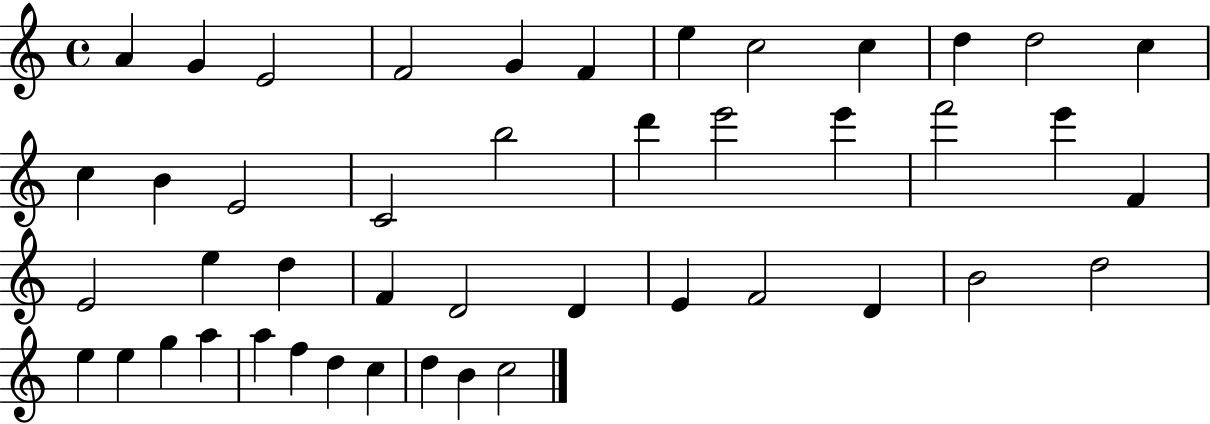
{
  \clef treble
  \time 4/4
  \defaultTimeSignature
  \key c \major
  a'4 g'4 e'2 | f'2 g'4 f'4 | e''4 c''2 c''4 | d''4 d''2 c''4 | \break c''4 b'4 e'2 | c'2 b''2 | d'''4 e'''2 e'''4 | f'''2 e'''4 f'4 | \break e'2 e''4 d''4 | f'4 d'2 d'4 | e'4 f'2 d'4 | b'2 d''2 | \break e''4 e''4 g''4 a''4 | a''4 f''4 d''4 c''4 | d''4 b'4 c''2 | \bar "|."
}